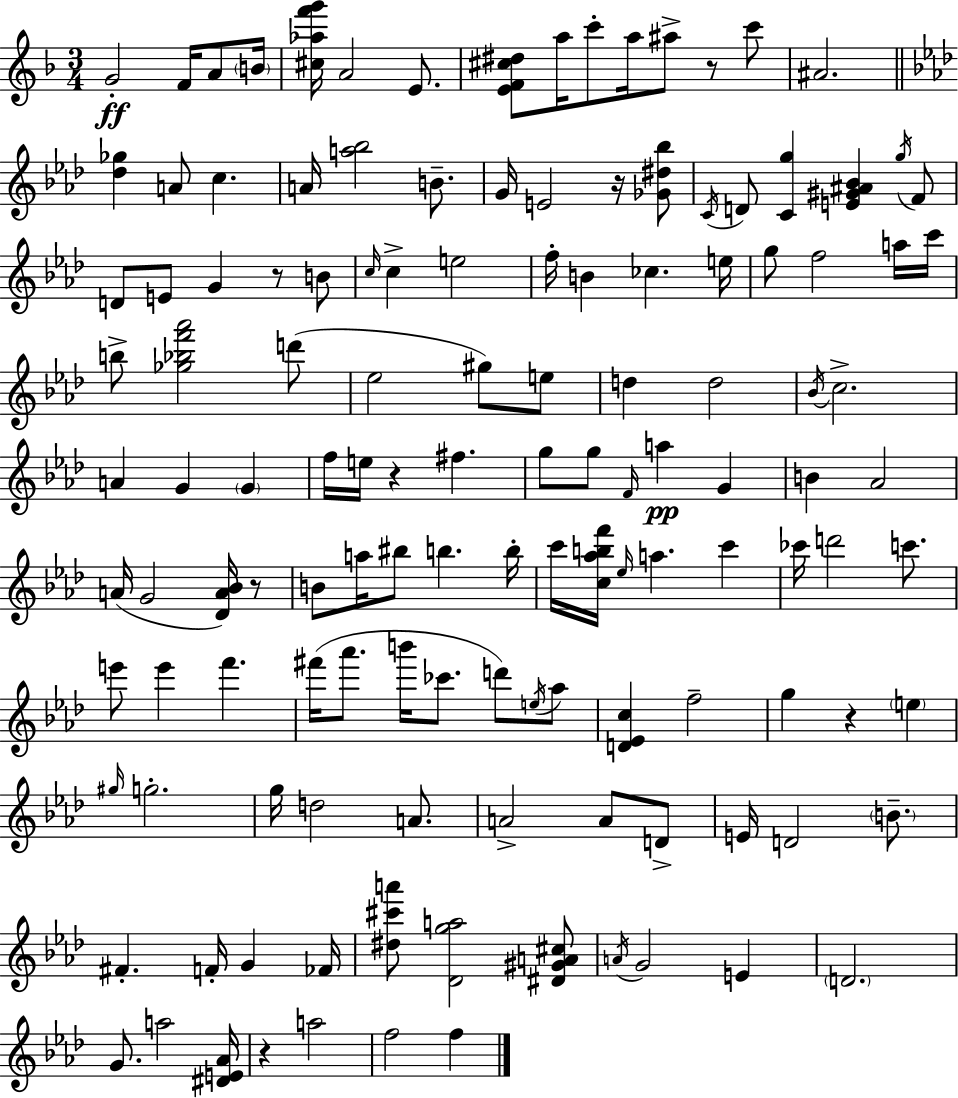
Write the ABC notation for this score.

X:1
T:
M:3/4
L:1/8
K:Dm
!ff!.G4 F/2 A =B/2 | [^c_af'g']/2 =A4 E3/2 | [EF^c^d] a/2 .=c' a/2 !accent!^a z =c' | ^A6 ||
K:Fm
[d_g]2 =A c3 | =A/2 [=ab]4 !tenuto!=B3/2 | G/2 =E4 z/2 [_G^db] | {/C/2} =D [Cg]2 [=E^G^AB]2 {/=g/2} F |
=D =E G2 z =B | {c/2} !accent!c2 =e4 | .f/2 =B2 _c3 =e/2 | g f4 =a/2 c'/2 |
!accent!=b [_g_bf'a']4 (=d' | e4 ^g) =e | =d2 =d4 | {/B/2} !accent!c6 |
=A2 G2 G2 | f/2 =e/2 z2 ^f3 | g g {F/2} !pp!=a2 G2 | =B2 A4 |
(=A/2 G4 [D=AB]/2) z | =B =a/2 ^b =b3 .=b/2 | c'/2 [ca=bf']/2 {e/2} =a3 c'2 | _c'/2 =d'4 =c'3/2 |
=e' =e'2 f'3 | (^f'/2 a'3/2 =b'/2 _c'3/2 =d') {/=e/2} a | [=DEc]2 !tenuto!f4 | g2 z2 =e2 |
{^g/2} .=g6 | g/2 =d4 =A3/2 | !accent!=A4 =A !accent!=D | =E/2 =D4 !tenuto!=B3/2 |
.^F3 .=F/2 G2 _F/2 | [^d^c'=a'] [_Dg=a]4 [^D^G=A^c] | {/=A/2} G4 =E2 | =D6 |
G3/2 =a4 [^D=E_A]/2 | z2 =a4 | f4 f2 |]